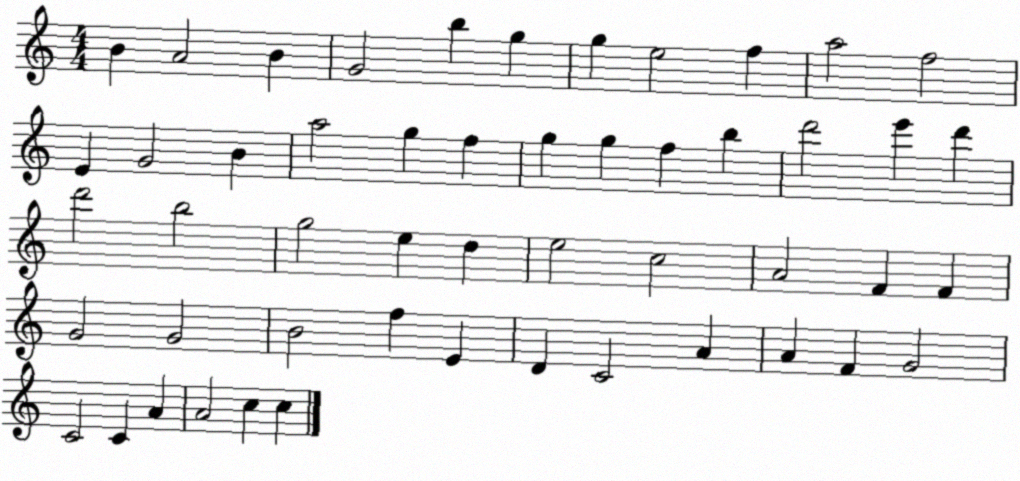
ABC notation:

X:1
T:
M:4/4
L:1/8
K:C
B2 A4 B2 | G4 b2 g2 | g2 e4 f2 | a4 f4 |
E2 G4 B2 | a4 g2 f2 | g2 g2 f2 b2 | d'4 e'2 d'2 |
d'4 b4 | g4 e2 d2 | e4 c4 | A4 F2 F2 |
G4 G4 | B4 f2 E2 | D2 C4 A2 | A2 F2 G4 |
C4 C2 A2 | A4 c2 c2 |]